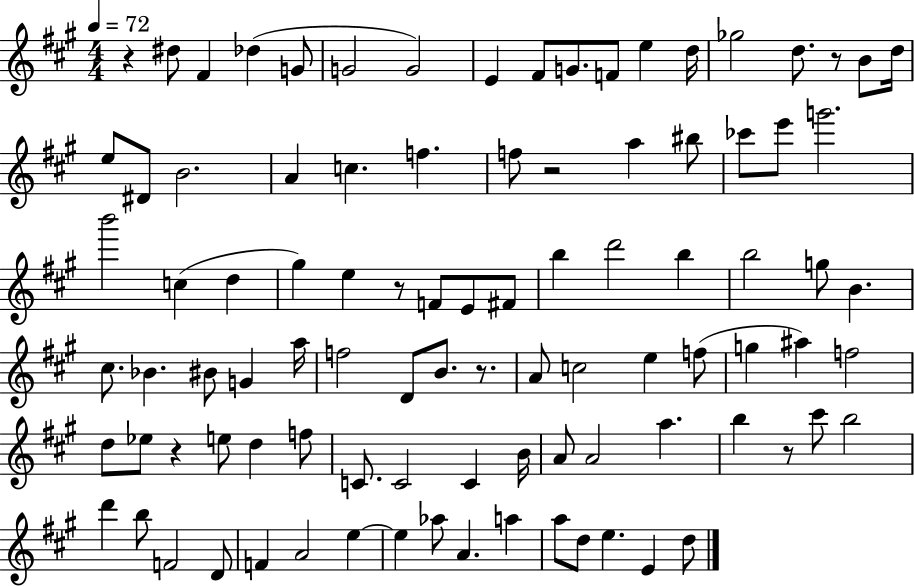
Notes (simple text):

R/q D#5/e F#4/q Db5/q G4/e G4/h G4/h E4/q F#4/e G4/e. F4/e E5/q D5/s Gb5/h D5/e. R/e B4/e D5/s E5/e D#4/e B4/h. A4/q C5/q. F5/q. F5/e R/h A5/q B#5/e Cb6/e E6/e G6/h. B6/h C5/q D5/q G#5/q E5/q R/e F4/e E4/e F#4/e B5/q D6/h B5/q B5/h G5/e B4/q. C#5/e. Bb4/q. B#4/e G4/q A5/s F5/h D4/e B4/e. R/e. A4/e C5/h E5/q F5/e G5/q A#5/q F5/h D5/e Eb5/e R/q E5/e D5/q F5/e C4/e. C4/h C4/q B4/s A4/e A4/h A5/q. B5/q R/e C#6/e B5/h D6/q B5/e F4/h D4/e F4/q A4/h E5/q E5/q Ab5/e A4/q. A5/q A5/e D5/e E5/q. E4/q D5/e